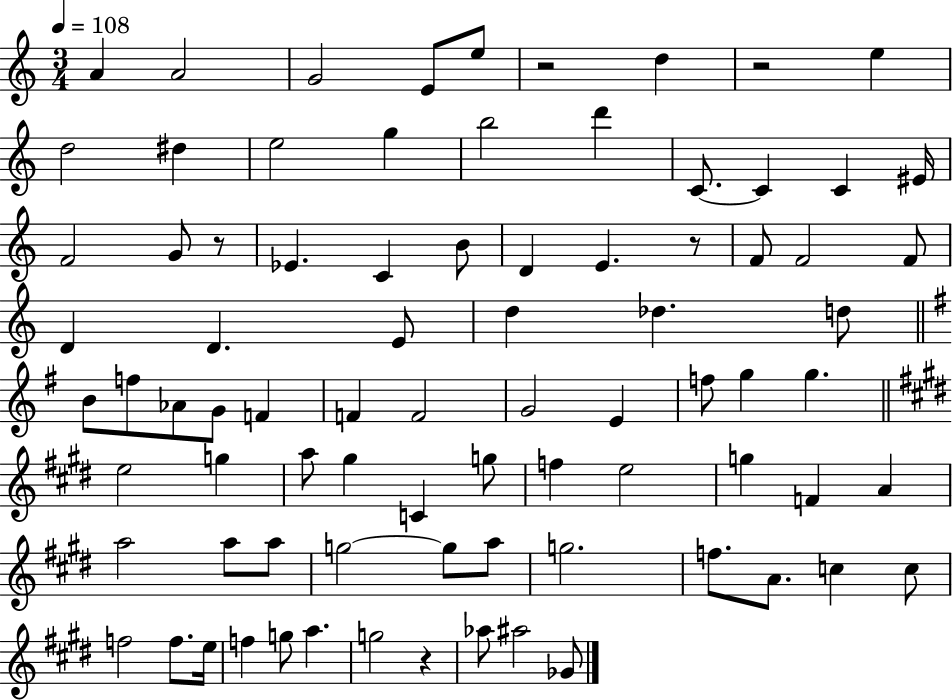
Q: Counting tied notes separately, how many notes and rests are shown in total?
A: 82